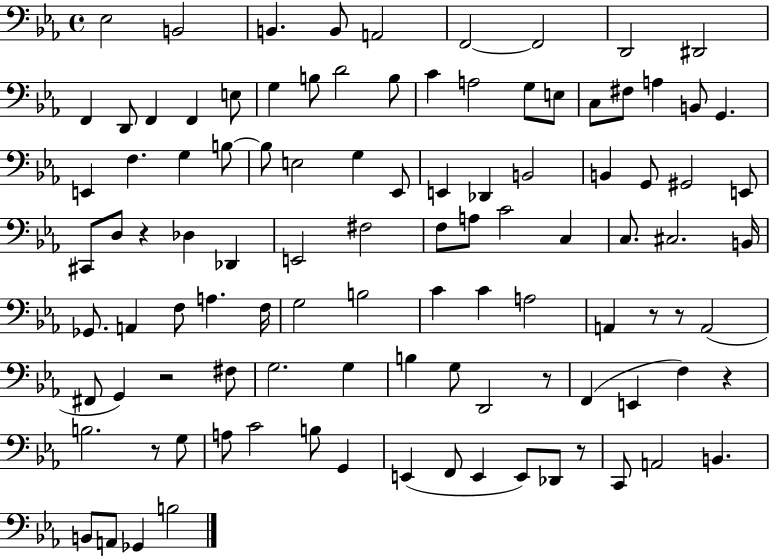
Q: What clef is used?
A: bass